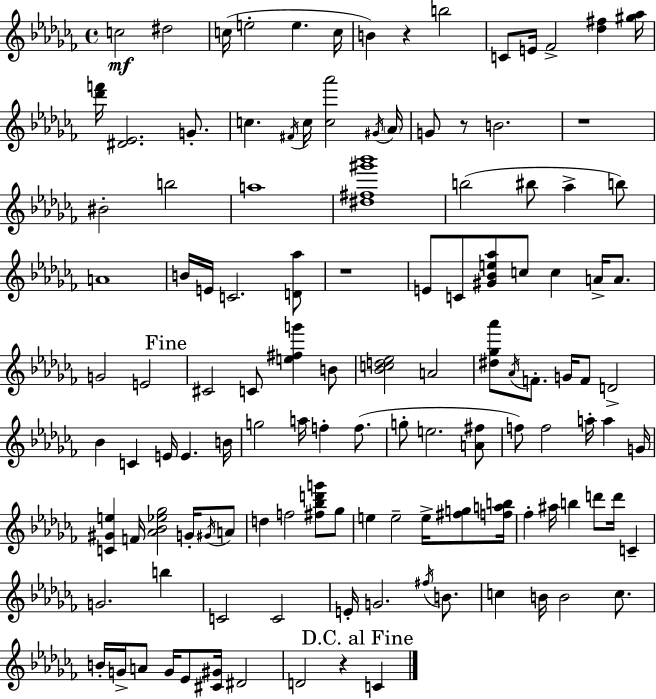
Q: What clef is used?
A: treble